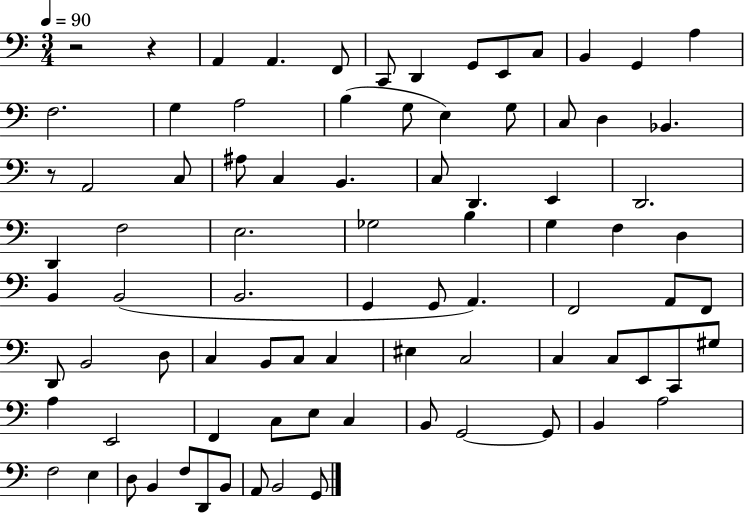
{
  \clef bass
  \numericTimeSignature
  \time 3/4
  \key c \major
  \tempo 4 = 90
  r2 r4 | a,4 a,4. f,8 | c,8 d,4 g,8 e,8 c8 | b,4 g,4 a4 | \break f2. | g4 a2 | b4( g8 e4) g8 | c8 d4 bes,4. | \break r8 a,2 c8 | ais8 c4 b,4. | c8 d,4. e,4 | d,2. | \break d,4 f2 | e2. | ges2 b4 | g4 f4 d4 | \break b,4 b,2( | b,2. | g,4 g,8 a,4.) | f,2 a,8 f,8 | \break d,8 b,2 d8 | c4 b,8 c8 c4 | eis4 c2 | c4 c8 e,8 c,8 gis8 | \break a4 e,2 | f,4 c8 e8 c4 | b,8 g,2~ g,8 | b,4 a2 | \break f2 e4 | d8 b,4 f8 d,8 b,8 | a,8 b,2 g,8 | \bar "|."
}